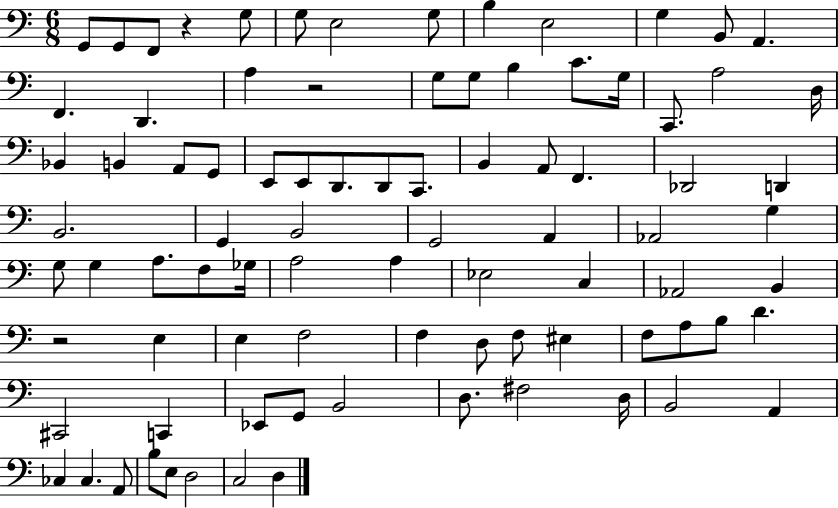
{
  \clef bass
  \numericTimeSignature
  \time 6/8
  \key c \major
  g,8 g,8 f,8 r4 g8 | g8 e2 g8 | b4 e2 | g4 b,8 a,4. | \break f,4. d,4. | a4 r2 | g8 g8 b4 c'8. g16 | c,8. a2 d16 | \break bes,4 b,4 a,8 g,8 | e,8 e,8 d,8. d,8 c,8. | b,4 a,8 f,4. | des,2 d,4 | \break b,2. | g,4 b,2 | g,2 a,4 | aes,2 g4 | \break g8 g4 a8. f8 ges16 | a2 a4 | ees2 c4 | aes,2 b,4 | \break r2 e4 | e4 f2 | f4 d8 f8 eis4 | f8 a8 b8 d'4. | \break cis,2 c,4 | ees,8 g,8 b,2 | d8. fis2 d16 | b,2 a,4 | \break ces4 ces4. a,8 | b8 e8 d2 | c2 d4 | \bar "|."
}